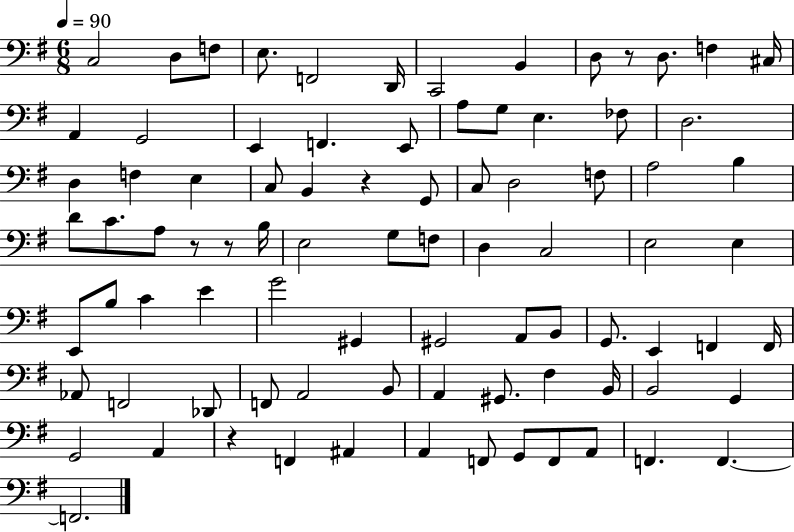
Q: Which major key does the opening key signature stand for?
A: G major